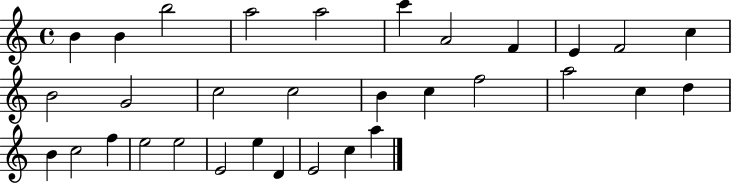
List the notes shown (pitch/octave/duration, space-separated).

B4/q B4/q B5/h A5/h A5/h C6/q A4/h F4/q E4/q F4/h C5/q B4/h G4/h C5/h C5/h B4/q C5/q F5/h A5/h C5/q D5/q B4/q C5/h F5/q E5/h E5/h E4/h E5/q D4/q E4/h C5/q A5/q